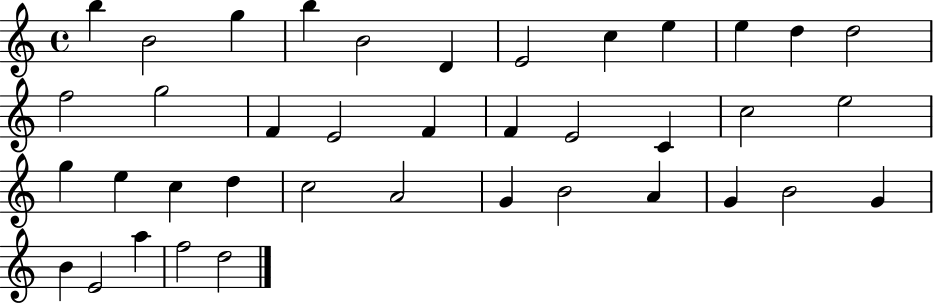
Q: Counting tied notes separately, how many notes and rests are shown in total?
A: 39